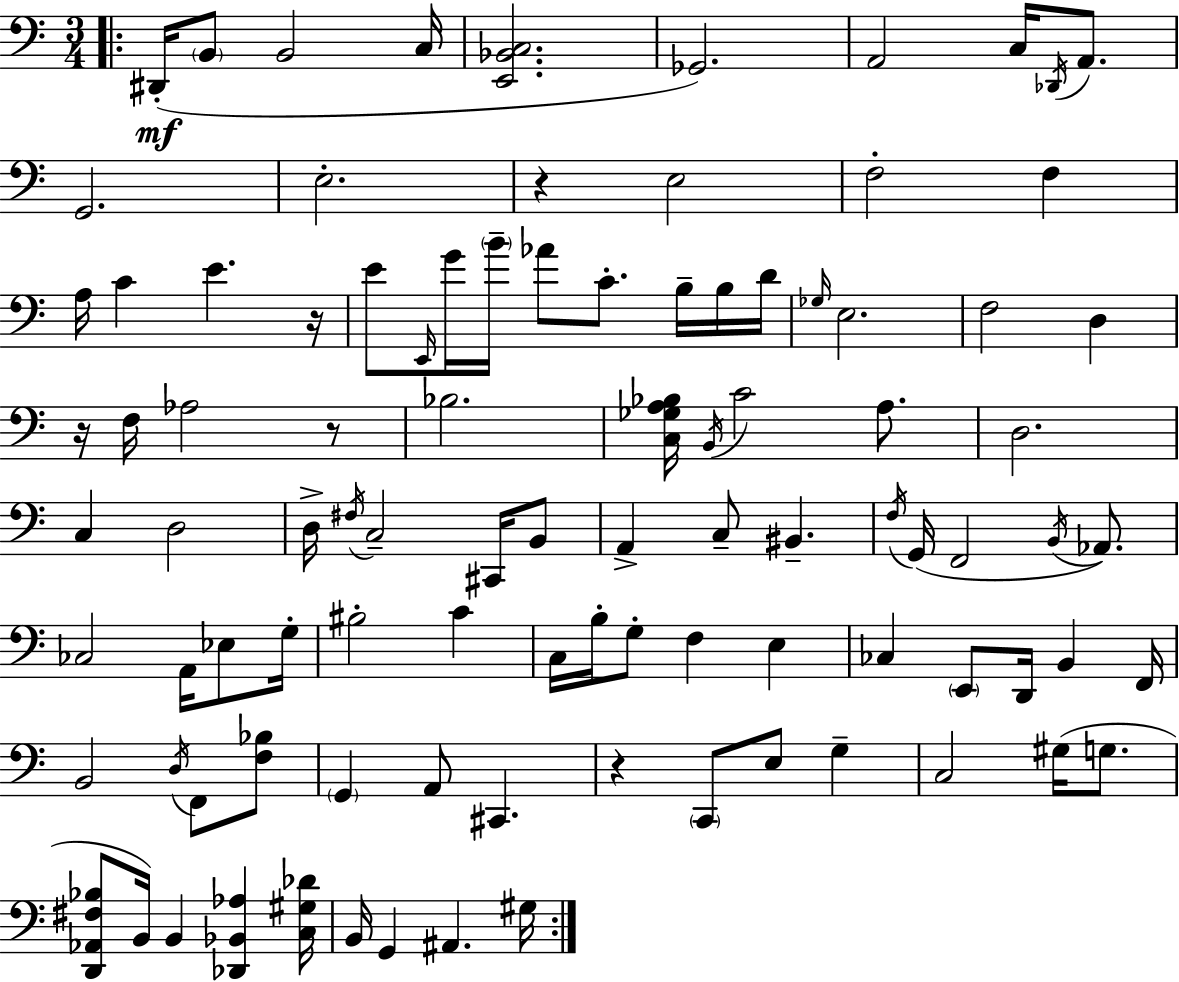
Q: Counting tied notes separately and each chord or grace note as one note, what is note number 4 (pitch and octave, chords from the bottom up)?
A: C3